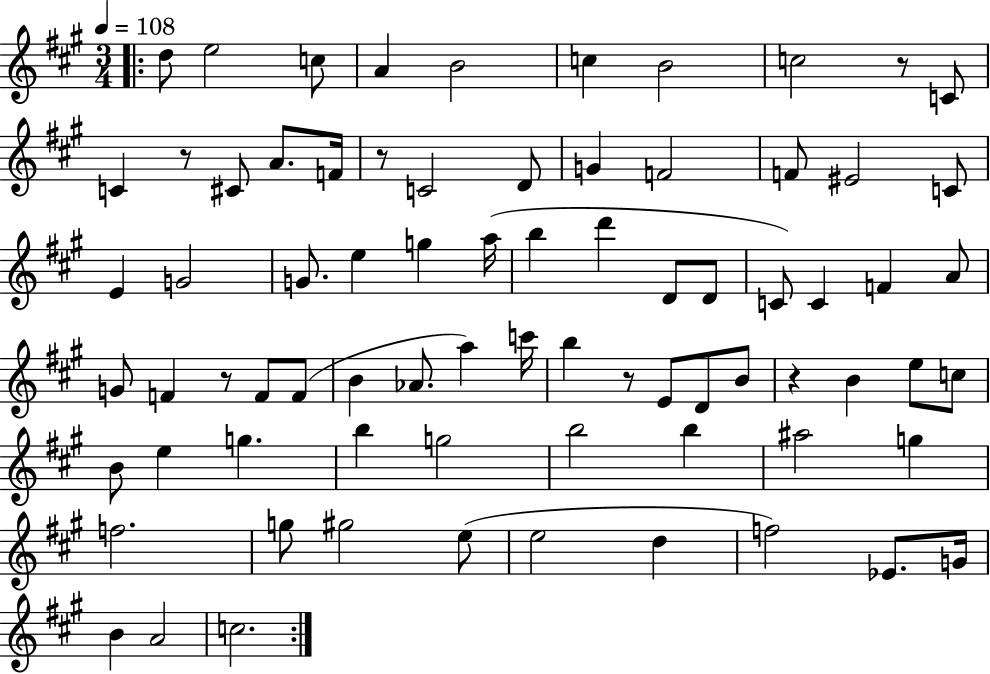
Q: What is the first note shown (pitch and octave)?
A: D5